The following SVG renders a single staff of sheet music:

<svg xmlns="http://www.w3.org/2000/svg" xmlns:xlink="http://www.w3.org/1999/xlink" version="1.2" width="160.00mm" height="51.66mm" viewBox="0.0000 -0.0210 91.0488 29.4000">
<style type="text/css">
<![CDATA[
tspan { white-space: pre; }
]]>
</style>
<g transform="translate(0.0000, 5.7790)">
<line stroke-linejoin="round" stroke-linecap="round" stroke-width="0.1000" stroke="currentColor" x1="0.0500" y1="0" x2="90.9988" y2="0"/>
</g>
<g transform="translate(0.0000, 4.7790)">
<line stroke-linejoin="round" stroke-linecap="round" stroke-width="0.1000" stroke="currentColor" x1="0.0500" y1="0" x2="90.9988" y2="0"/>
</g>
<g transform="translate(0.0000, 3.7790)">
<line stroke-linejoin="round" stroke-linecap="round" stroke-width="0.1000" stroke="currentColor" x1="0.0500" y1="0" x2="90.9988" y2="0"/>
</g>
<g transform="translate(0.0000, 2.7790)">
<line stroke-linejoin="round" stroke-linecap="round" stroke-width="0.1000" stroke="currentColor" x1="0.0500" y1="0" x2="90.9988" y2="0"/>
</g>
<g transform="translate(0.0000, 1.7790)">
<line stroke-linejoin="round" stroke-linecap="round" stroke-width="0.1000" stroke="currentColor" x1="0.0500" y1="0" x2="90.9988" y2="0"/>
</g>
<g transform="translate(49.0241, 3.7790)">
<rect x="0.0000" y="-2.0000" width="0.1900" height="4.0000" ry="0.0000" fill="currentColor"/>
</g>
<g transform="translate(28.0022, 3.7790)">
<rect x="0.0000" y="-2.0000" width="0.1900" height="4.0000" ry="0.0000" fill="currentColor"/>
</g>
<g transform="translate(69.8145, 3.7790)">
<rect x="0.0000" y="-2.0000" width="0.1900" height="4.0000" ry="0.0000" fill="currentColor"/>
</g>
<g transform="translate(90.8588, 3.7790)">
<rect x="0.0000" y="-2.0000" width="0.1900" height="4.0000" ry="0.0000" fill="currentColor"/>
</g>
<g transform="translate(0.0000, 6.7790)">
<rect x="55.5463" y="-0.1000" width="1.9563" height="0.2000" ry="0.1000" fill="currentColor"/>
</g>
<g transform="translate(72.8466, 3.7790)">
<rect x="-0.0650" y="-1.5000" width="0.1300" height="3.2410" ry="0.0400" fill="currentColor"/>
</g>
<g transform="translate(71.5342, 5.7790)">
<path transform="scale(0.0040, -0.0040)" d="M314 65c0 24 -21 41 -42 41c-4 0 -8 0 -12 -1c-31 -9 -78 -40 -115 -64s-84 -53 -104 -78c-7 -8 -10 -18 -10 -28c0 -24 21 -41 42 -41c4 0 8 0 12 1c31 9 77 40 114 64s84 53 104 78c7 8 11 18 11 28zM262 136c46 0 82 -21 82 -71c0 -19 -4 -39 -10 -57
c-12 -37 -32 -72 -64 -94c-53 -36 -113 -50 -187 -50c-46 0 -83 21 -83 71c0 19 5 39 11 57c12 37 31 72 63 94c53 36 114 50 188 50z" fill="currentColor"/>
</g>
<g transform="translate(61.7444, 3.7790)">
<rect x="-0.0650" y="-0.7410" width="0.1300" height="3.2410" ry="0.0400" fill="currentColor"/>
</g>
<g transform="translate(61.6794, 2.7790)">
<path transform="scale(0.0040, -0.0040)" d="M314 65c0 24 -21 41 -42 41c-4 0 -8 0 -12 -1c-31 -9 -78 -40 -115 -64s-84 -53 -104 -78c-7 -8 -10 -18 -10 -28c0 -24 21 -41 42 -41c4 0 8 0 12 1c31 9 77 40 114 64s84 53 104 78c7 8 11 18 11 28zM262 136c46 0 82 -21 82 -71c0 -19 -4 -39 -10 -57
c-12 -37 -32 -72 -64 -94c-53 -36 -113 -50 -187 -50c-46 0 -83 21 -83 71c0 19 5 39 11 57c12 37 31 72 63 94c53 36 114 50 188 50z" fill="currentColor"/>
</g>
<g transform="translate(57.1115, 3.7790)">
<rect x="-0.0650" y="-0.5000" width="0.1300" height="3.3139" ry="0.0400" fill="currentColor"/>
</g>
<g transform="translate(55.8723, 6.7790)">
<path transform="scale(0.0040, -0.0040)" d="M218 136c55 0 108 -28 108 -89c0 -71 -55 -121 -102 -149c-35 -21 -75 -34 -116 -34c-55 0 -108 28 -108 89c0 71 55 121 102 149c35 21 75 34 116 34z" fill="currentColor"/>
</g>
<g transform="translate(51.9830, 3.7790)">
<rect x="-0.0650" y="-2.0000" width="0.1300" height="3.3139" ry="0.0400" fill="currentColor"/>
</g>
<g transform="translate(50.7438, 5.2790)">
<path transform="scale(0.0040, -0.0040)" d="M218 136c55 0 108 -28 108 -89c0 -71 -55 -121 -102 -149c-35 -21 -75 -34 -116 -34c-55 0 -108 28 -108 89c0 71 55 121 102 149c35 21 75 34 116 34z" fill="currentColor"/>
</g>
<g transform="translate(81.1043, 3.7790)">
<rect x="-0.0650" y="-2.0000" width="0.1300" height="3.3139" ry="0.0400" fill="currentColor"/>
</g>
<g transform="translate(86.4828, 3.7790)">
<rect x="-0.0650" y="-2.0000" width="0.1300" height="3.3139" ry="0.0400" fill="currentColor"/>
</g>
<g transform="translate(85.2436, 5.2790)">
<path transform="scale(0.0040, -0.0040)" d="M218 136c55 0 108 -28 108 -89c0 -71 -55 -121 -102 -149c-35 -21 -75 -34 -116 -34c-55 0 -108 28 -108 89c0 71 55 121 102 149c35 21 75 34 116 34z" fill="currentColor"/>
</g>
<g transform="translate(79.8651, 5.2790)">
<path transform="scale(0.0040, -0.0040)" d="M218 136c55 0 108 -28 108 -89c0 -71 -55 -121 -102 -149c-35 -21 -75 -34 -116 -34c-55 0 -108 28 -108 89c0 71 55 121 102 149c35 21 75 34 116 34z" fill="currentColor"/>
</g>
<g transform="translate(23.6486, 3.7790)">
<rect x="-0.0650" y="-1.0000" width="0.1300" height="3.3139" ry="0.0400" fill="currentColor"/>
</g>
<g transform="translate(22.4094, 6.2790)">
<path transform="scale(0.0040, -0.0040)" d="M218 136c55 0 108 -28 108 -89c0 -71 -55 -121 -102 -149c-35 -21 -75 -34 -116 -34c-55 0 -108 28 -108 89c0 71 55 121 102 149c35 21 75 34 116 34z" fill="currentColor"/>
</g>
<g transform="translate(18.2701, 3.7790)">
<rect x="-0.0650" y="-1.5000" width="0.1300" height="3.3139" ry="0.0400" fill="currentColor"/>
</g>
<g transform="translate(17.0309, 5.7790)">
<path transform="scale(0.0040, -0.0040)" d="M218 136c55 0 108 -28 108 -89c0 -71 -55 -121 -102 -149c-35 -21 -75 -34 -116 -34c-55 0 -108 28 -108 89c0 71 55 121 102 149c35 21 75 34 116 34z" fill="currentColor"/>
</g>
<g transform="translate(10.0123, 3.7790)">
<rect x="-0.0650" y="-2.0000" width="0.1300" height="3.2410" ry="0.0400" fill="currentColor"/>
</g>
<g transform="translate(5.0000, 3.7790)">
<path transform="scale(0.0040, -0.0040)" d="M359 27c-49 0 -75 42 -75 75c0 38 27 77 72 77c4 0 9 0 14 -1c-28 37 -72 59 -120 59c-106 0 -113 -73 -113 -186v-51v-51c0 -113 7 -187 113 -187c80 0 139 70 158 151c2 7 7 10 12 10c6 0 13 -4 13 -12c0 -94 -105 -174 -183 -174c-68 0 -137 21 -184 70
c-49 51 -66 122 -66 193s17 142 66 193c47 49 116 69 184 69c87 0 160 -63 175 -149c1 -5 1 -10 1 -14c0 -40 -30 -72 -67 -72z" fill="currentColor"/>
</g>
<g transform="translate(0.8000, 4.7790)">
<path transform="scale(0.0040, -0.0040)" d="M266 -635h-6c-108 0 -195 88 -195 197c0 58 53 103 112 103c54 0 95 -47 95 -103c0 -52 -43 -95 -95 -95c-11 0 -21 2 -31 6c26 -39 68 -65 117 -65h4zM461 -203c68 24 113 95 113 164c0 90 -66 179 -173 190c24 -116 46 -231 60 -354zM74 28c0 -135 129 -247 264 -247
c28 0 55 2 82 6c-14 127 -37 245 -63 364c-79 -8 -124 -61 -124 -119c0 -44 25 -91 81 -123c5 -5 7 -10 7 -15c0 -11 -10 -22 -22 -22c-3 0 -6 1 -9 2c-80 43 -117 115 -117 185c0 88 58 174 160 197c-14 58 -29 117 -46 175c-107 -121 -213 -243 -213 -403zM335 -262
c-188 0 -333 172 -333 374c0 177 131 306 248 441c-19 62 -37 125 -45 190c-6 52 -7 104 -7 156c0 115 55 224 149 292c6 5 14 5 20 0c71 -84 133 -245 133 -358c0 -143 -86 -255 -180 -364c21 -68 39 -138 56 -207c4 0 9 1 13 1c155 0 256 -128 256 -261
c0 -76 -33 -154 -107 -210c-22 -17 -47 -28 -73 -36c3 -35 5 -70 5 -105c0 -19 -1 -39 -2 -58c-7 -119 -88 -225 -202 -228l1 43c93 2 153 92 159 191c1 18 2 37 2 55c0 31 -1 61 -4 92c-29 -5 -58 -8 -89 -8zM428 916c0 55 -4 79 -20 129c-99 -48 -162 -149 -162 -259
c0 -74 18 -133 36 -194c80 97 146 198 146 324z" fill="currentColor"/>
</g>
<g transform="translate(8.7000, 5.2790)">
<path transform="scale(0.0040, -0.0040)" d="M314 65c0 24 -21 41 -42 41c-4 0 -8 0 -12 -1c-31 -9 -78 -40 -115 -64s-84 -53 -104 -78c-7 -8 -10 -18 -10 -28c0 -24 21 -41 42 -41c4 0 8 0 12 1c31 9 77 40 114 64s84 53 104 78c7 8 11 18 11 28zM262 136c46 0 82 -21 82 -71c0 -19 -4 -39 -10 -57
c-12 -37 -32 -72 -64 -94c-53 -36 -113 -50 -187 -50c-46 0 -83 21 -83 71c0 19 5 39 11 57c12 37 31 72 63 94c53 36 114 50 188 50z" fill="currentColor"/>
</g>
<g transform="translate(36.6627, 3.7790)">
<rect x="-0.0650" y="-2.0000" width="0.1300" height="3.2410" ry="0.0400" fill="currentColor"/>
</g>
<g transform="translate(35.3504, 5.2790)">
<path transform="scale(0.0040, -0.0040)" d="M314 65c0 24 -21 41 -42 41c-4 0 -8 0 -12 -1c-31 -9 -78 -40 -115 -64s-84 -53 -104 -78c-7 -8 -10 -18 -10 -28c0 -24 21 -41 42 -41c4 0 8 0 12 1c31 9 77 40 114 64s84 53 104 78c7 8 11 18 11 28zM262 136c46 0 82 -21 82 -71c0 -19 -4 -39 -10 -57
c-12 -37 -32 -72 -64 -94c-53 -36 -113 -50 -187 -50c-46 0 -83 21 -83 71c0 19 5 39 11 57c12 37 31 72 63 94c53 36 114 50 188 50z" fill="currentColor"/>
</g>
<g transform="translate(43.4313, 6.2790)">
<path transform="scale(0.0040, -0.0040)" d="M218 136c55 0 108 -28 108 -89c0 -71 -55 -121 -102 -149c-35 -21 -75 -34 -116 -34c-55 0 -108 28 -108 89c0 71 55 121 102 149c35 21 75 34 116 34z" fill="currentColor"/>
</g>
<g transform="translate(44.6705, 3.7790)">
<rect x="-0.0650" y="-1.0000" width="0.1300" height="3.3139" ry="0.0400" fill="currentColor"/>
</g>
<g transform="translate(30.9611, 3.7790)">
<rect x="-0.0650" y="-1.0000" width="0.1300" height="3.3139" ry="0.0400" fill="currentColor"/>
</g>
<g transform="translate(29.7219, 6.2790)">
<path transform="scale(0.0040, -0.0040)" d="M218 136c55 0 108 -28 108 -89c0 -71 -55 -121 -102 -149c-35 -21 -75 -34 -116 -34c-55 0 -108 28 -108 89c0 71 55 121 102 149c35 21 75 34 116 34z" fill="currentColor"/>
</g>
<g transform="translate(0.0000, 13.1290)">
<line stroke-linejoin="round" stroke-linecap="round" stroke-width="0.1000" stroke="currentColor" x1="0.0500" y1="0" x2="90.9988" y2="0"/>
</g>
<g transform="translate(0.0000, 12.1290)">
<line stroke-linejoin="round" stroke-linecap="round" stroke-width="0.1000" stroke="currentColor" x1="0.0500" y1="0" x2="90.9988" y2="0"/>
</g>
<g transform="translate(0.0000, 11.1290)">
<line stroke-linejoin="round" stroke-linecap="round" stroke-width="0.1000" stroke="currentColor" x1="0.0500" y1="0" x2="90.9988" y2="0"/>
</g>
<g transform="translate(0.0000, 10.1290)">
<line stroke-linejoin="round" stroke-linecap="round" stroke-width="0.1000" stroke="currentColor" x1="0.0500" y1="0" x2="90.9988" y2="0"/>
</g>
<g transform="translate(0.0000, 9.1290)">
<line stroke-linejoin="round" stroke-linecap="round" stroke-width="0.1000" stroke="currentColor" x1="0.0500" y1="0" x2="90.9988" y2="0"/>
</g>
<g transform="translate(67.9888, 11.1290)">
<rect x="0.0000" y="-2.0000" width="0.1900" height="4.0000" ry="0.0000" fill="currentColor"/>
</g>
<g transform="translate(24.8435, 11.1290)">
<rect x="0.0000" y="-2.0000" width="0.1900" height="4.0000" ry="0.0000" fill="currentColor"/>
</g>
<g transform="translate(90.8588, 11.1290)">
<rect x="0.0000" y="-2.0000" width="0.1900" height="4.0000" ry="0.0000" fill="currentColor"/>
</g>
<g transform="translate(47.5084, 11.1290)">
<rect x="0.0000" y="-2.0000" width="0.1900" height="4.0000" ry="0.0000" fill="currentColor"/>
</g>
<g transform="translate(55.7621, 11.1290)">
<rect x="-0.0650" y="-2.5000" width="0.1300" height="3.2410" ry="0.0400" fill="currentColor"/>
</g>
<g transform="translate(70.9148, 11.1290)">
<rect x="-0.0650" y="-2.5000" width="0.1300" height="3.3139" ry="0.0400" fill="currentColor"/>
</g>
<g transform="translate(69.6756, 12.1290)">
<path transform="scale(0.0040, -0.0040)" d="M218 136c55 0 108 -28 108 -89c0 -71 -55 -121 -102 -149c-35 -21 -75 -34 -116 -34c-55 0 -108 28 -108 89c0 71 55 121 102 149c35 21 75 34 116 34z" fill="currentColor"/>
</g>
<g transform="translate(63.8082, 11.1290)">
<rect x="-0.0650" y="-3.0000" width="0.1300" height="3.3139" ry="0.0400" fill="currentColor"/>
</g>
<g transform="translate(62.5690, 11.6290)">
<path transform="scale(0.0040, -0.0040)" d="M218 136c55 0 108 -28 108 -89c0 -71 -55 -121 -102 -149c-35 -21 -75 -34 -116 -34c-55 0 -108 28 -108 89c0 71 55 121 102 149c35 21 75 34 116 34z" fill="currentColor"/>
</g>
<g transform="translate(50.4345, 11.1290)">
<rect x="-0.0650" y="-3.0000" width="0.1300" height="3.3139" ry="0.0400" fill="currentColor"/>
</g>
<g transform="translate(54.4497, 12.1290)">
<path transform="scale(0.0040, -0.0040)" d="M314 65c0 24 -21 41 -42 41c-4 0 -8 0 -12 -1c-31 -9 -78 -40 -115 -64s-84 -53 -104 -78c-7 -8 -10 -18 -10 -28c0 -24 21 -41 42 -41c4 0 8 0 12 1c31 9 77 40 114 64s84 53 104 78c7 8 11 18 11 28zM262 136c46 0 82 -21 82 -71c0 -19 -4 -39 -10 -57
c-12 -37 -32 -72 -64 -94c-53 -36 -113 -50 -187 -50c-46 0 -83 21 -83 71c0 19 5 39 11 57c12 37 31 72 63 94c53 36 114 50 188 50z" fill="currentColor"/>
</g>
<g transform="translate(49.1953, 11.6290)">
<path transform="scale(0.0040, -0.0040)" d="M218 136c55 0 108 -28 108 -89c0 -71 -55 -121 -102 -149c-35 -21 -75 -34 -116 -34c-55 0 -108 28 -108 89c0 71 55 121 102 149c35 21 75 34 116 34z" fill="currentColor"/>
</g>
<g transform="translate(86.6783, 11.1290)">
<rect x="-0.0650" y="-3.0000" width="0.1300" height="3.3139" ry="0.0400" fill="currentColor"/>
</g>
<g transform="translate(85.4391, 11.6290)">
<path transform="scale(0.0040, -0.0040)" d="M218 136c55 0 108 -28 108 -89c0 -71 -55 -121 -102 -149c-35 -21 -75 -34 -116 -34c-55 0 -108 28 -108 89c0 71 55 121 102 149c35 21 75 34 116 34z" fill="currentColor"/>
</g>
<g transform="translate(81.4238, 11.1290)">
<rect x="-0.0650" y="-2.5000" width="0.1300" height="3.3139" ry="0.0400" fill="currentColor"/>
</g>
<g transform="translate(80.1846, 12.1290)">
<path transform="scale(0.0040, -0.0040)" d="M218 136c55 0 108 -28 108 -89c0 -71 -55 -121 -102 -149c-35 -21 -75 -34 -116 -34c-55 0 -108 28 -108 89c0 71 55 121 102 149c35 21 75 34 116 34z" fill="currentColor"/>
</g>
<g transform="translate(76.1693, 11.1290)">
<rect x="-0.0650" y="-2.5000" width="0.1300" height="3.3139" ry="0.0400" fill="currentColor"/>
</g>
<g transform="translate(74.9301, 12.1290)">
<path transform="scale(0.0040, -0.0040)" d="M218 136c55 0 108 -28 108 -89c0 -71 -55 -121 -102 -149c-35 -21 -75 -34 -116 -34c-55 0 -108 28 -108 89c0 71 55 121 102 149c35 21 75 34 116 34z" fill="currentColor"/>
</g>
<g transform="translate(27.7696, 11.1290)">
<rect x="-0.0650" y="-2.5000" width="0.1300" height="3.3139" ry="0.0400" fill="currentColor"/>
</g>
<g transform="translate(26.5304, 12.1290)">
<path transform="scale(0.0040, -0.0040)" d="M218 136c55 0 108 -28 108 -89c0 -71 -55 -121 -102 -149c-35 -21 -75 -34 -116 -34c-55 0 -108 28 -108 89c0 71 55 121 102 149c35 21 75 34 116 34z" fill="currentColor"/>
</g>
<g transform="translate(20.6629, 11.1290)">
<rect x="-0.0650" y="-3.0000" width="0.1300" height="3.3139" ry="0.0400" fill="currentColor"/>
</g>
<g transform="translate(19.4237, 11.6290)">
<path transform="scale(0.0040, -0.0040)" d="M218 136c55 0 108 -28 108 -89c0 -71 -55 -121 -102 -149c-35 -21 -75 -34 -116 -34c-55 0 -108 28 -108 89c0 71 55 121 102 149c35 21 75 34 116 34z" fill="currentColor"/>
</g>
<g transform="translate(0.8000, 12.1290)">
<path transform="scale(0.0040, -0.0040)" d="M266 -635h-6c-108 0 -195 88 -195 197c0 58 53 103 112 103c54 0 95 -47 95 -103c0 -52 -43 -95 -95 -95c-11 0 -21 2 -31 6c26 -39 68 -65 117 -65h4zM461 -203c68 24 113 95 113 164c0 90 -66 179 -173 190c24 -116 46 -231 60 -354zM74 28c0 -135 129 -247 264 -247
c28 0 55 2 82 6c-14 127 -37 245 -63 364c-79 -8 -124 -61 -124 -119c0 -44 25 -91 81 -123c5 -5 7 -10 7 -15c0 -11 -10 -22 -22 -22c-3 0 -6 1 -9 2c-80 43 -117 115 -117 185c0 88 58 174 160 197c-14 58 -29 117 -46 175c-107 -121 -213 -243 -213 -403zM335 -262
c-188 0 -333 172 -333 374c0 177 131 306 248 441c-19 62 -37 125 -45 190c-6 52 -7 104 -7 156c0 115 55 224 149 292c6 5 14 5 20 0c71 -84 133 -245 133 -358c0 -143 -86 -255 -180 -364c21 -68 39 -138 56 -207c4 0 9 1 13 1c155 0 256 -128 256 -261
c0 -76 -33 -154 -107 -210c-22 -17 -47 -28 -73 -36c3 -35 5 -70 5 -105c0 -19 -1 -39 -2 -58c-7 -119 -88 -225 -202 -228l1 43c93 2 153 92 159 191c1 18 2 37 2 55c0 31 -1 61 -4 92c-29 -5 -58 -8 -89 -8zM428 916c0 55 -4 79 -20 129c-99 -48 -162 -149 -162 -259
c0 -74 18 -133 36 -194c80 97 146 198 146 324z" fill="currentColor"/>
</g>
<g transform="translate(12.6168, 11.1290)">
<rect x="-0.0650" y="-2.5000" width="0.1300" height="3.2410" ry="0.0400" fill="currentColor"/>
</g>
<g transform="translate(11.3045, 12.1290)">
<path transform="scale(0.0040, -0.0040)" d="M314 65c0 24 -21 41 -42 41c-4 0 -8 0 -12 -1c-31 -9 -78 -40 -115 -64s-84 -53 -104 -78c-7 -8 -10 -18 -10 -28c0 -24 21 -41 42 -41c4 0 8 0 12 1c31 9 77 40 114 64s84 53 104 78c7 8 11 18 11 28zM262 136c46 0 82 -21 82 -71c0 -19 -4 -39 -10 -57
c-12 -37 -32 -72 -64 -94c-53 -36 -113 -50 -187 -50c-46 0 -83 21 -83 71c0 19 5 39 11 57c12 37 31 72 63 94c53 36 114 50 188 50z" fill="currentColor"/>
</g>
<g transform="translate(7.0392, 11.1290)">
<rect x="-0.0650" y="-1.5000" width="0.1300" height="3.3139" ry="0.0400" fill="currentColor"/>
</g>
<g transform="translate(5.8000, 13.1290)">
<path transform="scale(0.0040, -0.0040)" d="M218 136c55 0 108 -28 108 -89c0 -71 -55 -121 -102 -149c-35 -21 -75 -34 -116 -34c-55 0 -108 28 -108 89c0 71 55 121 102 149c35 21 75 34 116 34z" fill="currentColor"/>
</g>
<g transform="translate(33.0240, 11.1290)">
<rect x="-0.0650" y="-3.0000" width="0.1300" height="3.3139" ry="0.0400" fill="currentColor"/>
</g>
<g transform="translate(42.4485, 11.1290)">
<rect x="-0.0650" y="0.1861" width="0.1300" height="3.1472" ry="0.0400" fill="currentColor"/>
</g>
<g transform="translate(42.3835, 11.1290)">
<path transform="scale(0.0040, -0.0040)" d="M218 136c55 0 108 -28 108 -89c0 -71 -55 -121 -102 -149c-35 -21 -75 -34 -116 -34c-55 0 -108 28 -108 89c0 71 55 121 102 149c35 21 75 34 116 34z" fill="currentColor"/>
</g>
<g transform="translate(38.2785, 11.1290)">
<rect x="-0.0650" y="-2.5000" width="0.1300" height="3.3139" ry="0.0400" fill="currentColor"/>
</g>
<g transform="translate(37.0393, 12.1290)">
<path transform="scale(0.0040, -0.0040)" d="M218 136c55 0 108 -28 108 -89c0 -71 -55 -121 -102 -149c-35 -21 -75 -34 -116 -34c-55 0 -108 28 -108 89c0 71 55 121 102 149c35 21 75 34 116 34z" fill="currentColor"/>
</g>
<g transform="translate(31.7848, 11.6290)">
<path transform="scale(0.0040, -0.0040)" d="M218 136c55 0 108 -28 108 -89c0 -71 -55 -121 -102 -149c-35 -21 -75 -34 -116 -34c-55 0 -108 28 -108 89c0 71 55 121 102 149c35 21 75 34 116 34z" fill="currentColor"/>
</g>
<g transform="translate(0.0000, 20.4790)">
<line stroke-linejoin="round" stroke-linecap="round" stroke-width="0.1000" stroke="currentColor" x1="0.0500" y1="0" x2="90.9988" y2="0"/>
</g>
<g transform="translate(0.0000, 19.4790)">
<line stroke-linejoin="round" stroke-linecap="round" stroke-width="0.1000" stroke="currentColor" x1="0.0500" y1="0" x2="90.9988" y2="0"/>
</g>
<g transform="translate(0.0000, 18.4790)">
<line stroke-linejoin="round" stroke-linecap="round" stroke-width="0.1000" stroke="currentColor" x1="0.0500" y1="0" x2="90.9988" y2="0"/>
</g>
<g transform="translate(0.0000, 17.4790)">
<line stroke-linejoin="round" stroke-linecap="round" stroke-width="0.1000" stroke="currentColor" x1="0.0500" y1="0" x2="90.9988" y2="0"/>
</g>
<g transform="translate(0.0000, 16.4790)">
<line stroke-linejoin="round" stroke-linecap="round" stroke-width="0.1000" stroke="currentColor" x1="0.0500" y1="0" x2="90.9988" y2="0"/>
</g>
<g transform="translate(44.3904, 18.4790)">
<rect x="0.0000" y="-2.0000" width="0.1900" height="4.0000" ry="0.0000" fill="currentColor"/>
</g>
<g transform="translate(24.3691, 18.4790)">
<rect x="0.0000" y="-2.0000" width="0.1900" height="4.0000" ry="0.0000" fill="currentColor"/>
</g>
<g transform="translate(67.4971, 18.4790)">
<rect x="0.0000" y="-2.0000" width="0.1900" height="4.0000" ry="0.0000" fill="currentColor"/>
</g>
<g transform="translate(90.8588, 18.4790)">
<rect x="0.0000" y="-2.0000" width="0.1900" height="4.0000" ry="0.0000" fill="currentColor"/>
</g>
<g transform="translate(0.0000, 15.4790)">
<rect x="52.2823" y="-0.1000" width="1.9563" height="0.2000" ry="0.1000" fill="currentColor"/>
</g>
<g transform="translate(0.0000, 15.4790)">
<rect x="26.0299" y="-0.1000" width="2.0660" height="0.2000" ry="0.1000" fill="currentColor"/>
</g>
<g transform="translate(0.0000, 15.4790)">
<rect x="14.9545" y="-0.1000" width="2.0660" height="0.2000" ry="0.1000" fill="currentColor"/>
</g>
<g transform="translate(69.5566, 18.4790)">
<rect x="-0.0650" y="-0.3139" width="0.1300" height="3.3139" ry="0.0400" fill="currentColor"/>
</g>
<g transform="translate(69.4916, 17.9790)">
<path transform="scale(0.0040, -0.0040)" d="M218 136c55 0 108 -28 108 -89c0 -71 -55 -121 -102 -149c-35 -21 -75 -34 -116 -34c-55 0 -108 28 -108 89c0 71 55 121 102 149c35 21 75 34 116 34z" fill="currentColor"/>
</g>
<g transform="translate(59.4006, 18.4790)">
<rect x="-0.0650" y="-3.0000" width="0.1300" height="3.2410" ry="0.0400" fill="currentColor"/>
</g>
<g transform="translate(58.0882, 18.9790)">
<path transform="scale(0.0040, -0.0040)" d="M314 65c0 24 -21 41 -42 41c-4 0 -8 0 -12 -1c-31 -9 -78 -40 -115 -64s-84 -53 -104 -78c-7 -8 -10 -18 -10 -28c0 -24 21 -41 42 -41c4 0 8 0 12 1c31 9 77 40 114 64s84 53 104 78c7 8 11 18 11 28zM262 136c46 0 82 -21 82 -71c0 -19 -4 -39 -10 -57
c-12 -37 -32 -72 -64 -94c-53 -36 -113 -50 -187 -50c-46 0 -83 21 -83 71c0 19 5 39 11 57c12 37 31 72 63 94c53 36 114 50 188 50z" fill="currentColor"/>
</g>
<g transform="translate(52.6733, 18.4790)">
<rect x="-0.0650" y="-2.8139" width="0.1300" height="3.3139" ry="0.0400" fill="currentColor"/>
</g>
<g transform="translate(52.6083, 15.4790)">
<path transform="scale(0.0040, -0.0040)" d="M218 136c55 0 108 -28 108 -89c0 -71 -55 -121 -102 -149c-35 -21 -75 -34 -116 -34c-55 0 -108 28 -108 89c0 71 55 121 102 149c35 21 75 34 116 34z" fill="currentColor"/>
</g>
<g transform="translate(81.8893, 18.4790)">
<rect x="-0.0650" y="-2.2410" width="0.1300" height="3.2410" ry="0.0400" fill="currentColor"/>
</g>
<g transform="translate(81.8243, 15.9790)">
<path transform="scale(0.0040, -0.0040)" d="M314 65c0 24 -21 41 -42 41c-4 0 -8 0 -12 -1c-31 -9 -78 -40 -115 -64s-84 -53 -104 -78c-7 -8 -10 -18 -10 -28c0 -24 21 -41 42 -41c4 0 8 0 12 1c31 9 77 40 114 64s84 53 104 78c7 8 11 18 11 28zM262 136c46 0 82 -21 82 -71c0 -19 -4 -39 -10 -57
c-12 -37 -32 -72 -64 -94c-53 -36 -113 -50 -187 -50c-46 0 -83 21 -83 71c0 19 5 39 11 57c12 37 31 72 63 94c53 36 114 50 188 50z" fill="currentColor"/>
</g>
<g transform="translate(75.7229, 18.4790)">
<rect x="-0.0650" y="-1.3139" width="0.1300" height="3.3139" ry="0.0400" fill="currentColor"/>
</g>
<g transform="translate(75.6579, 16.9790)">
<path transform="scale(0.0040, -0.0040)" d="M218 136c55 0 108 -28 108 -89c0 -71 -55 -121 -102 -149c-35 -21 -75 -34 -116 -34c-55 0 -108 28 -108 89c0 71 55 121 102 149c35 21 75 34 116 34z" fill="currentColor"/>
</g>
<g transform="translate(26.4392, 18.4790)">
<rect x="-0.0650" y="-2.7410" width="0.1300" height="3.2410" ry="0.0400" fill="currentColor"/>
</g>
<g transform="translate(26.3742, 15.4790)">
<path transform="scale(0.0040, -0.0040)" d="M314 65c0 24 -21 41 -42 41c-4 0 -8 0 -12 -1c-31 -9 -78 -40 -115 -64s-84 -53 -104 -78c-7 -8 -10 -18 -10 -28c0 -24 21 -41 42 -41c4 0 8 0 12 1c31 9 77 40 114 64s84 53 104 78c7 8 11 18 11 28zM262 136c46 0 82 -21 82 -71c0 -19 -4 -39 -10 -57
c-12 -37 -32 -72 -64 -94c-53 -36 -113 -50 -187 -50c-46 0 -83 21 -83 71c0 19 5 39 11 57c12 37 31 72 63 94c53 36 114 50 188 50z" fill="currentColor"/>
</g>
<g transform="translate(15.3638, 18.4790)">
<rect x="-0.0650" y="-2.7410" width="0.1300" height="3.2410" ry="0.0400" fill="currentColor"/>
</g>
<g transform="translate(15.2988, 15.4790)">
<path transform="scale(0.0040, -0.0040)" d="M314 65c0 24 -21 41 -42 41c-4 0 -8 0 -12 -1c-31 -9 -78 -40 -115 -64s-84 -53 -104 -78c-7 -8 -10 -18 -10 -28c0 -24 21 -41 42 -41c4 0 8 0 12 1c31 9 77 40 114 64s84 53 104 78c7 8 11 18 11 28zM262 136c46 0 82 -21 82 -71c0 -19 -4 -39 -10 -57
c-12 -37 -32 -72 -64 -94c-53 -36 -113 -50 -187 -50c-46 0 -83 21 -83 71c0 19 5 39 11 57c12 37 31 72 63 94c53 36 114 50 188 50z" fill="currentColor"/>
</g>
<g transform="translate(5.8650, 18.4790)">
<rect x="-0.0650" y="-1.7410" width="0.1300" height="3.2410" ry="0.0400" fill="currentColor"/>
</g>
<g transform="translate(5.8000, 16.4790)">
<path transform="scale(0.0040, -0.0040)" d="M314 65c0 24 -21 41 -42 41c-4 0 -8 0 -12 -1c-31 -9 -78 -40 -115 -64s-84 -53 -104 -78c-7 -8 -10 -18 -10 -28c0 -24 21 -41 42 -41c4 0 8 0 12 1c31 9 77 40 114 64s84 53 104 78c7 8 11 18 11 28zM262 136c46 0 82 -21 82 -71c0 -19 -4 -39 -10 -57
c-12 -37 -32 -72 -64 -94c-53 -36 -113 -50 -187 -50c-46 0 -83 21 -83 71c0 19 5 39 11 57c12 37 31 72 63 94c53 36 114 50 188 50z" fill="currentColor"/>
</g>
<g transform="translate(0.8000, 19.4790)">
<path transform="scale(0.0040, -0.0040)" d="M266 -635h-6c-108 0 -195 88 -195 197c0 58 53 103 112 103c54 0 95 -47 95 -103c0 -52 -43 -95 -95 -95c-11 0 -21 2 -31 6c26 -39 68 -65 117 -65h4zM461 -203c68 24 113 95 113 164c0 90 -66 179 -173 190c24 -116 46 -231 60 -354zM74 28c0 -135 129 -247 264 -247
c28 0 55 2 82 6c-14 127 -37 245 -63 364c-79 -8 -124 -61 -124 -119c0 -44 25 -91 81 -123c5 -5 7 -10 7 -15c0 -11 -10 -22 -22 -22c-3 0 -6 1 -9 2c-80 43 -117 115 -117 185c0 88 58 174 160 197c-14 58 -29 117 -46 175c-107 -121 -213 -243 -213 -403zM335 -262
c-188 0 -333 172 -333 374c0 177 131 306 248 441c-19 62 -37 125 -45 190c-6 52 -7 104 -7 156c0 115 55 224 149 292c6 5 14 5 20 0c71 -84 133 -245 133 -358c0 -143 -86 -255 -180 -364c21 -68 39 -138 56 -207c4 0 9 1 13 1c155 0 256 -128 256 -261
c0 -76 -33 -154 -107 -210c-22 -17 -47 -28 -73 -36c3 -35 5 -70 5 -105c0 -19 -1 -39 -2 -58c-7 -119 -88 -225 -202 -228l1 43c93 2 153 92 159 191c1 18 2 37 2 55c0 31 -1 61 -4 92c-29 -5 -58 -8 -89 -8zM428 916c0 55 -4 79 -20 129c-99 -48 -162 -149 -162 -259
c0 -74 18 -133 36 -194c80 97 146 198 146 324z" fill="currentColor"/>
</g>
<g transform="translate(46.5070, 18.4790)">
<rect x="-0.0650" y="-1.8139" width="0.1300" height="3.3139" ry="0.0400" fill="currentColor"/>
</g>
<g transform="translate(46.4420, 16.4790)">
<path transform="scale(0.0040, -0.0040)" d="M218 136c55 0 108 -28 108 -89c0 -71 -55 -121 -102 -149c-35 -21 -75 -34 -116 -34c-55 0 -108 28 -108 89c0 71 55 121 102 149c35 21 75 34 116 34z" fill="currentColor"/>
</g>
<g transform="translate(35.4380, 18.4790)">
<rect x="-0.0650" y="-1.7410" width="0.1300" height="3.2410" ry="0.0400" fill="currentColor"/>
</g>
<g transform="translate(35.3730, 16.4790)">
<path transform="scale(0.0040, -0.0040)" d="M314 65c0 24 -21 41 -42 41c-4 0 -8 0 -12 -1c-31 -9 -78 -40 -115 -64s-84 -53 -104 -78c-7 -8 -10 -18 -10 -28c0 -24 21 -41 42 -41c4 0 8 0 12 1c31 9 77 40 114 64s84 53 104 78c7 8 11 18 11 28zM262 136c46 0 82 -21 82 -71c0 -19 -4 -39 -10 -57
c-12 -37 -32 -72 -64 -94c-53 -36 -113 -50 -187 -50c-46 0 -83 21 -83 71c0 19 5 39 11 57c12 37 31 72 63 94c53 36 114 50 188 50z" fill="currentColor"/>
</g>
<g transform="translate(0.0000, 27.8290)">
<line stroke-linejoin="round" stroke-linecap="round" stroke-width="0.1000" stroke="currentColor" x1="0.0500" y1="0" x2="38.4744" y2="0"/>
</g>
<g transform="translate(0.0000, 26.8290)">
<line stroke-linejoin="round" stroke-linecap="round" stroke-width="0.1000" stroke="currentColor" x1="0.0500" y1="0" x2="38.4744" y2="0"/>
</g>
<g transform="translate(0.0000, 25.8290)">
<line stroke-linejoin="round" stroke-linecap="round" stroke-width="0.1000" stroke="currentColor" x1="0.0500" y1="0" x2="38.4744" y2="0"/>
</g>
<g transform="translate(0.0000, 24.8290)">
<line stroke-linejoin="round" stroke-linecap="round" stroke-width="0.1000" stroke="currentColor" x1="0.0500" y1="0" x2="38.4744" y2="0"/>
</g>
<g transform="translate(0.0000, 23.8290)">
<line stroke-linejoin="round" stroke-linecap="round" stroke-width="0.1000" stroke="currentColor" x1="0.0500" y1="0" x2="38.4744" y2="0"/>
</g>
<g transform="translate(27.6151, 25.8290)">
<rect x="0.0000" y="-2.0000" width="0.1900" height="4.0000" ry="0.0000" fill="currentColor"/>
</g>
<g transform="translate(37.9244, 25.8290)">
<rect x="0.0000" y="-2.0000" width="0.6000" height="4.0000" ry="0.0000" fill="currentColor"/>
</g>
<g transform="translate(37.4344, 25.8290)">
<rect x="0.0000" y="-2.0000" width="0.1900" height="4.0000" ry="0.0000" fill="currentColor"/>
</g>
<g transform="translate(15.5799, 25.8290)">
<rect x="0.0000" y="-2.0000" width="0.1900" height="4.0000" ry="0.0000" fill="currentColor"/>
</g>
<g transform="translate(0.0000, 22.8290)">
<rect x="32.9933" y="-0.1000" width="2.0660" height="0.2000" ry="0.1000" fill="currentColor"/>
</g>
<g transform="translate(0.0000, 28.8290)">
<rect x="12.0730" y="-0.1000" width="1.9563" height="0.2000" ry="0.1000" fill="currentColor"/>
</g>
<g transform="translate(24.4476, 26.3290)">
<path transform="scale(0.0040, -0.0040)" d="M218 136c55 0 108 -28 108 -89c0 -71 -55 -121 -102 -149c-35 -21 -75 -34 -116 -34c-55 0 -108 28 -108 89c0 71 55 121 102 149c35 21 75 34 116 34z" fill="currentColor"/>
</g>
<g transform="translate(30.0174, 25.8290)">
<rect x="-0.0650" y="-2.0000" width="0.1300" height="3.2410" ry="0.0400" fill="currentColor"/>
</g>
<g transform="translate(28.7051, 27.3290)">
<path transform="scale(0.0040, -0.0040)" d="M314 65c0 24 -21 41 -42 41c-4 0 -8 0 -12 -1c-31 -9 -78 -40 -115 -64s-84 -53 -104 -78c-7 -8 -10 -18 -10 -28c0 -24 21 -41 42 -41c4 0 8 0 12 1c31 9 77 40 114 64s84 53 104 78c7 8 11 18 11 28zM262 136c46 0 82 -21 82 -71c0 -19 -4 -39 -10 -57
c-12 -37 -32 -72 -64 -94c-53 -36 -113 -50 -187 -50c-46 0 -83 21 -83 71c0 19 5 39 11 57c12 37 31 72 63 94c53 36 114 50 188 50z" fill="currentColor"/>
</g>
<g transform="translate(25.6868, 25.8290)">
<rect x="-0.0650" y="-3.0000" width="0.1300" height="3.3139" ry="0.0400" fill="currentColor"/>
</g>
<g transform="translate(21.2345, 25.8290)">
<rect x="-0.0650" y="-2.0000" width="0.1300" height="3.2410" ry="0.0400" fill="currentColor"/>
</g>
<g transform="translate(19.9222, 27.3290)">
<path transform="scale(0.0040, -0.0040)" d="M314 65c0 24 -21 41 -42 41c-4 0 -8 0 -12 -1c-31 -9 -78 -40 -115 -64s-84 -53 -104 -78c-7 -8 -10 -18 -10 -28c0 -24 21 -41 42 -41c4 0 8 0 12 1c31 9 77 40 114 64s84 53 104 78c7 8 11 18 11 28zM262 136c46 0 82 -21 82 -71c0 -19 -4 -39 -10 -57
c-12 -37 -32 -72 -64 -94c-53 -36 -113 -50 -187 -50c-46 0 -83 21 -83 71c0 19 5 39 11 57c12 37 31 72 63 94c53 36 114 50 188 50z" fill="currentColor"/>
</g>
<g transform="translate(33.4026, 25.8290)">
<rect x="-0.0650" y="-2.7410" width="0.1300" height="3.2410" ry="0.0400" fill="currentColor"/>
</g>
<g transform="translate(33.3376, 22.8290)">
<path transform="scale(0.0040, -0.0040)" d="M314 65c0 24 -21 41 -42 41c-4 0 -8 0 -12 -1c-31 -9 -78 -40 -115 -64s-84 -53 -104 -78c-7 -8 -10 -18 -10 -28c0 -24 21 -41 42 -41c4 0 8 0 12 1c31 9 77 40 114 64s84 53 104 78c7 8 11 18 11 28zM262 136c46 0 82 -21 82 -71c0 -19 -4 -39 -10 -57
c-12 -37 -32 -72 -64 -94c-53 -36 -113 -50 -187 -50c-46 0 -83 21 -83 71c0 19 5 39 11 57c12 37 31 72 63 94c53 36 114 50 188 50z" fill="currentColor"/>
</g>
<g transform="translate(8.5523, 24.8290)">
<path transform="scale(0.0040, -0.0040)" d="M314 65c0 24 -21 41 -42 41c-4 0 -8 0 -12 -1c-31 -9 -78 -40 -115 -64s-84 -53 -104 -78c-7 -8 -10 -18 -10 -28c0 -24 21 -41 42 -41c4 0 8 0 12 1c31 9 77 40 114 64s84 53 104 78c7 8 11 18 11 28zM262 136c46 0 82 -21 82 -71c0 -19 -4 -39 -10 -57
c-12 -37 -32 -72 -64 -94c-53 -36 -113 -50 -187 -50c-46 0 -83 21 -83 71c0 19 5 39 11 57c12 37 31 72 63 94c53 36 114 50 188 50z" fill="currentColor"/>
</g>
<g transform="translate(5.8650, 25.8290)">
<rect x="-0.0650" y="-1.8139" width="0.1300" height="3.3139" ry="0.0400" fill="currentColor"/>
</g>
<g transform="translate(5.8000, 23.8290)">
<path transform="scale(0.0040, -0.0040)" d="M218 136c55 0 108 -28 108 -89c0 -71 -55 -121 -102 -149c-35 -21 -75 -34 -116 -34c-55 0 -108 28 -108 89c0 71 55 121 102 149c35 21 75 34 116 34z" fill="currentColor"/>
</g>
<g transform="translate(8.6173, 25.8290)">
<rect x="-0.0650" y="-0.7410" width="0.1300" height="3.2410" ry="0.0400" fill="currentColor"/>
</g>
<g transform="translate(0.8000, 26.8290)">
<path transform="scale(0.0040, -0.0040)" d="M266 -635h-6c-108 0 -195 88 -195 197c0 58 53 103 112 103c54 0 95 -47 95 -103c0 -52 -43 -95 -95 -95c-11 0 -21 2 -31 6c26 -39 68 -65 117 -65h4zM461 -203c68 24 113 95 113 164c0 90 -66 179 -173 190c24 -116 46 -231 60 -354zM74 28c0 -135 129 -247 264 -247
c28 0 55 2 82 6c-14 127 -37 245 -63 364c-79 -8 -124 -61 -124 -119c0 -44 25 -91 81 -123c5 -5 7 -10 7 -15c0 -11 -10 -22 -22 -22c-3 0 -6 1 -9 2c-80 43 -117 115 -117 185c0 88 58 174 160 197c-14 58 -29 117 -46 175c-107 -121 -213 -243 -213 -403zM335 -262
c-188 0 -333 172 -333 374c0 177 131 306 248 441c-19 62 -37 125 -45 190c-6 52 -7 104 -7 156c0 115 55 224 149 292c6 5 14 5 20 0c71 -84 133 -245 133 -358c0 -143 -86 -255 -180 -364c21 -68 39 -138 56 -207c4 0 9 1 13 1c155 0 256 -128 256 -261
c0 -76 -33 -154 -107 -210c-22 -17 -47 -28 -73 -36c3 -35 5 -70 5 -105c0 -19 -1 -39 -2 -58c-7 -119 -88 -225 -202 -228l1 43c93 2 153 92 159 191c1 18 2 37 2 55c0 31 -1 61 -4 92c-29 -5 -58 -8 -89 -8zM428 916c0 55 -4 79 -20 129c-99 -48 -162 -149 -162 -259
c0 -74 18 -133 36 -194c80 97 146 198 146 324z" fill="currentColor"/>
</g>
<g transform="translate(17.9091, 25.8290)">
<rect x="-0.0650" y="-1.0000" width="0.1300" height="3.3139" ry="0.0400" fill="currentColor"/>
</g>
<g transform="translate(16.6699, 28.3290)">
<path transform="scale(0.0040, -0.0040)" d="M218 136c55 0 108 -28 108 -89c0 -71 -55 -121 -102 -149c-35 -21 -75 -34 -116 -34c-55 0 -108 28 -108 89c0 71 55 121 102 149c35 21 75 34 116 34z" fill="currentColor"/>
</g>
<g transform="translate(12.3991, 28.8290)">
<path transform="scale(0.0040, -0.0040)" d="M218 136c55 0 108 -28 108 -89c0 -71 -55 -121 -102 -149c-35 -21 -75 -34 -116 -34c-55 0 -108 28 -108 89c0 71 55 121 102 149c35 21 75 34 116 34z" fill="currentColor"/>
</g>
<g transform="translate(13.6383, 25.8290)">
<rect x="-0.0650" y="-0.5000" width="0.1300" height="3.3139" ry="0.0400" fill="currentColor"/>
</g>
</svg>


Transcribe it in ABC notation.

X:1
T:
M:C
L:1/8
K:C
F4 E2 D2 | D2 F4 D2 | F2 C2 d4 | E4 F2 F2 |
E2 G4 A2 | G2 A2 G2 B2 | A2 G4 A2 | G2 G2 G2 A2 |
f4 a4 | a4 f4 | f2 a2 A4 | c2 e2 g4 |
f2 d4 C2 | D2 F4 A2 | F4 a4 |]